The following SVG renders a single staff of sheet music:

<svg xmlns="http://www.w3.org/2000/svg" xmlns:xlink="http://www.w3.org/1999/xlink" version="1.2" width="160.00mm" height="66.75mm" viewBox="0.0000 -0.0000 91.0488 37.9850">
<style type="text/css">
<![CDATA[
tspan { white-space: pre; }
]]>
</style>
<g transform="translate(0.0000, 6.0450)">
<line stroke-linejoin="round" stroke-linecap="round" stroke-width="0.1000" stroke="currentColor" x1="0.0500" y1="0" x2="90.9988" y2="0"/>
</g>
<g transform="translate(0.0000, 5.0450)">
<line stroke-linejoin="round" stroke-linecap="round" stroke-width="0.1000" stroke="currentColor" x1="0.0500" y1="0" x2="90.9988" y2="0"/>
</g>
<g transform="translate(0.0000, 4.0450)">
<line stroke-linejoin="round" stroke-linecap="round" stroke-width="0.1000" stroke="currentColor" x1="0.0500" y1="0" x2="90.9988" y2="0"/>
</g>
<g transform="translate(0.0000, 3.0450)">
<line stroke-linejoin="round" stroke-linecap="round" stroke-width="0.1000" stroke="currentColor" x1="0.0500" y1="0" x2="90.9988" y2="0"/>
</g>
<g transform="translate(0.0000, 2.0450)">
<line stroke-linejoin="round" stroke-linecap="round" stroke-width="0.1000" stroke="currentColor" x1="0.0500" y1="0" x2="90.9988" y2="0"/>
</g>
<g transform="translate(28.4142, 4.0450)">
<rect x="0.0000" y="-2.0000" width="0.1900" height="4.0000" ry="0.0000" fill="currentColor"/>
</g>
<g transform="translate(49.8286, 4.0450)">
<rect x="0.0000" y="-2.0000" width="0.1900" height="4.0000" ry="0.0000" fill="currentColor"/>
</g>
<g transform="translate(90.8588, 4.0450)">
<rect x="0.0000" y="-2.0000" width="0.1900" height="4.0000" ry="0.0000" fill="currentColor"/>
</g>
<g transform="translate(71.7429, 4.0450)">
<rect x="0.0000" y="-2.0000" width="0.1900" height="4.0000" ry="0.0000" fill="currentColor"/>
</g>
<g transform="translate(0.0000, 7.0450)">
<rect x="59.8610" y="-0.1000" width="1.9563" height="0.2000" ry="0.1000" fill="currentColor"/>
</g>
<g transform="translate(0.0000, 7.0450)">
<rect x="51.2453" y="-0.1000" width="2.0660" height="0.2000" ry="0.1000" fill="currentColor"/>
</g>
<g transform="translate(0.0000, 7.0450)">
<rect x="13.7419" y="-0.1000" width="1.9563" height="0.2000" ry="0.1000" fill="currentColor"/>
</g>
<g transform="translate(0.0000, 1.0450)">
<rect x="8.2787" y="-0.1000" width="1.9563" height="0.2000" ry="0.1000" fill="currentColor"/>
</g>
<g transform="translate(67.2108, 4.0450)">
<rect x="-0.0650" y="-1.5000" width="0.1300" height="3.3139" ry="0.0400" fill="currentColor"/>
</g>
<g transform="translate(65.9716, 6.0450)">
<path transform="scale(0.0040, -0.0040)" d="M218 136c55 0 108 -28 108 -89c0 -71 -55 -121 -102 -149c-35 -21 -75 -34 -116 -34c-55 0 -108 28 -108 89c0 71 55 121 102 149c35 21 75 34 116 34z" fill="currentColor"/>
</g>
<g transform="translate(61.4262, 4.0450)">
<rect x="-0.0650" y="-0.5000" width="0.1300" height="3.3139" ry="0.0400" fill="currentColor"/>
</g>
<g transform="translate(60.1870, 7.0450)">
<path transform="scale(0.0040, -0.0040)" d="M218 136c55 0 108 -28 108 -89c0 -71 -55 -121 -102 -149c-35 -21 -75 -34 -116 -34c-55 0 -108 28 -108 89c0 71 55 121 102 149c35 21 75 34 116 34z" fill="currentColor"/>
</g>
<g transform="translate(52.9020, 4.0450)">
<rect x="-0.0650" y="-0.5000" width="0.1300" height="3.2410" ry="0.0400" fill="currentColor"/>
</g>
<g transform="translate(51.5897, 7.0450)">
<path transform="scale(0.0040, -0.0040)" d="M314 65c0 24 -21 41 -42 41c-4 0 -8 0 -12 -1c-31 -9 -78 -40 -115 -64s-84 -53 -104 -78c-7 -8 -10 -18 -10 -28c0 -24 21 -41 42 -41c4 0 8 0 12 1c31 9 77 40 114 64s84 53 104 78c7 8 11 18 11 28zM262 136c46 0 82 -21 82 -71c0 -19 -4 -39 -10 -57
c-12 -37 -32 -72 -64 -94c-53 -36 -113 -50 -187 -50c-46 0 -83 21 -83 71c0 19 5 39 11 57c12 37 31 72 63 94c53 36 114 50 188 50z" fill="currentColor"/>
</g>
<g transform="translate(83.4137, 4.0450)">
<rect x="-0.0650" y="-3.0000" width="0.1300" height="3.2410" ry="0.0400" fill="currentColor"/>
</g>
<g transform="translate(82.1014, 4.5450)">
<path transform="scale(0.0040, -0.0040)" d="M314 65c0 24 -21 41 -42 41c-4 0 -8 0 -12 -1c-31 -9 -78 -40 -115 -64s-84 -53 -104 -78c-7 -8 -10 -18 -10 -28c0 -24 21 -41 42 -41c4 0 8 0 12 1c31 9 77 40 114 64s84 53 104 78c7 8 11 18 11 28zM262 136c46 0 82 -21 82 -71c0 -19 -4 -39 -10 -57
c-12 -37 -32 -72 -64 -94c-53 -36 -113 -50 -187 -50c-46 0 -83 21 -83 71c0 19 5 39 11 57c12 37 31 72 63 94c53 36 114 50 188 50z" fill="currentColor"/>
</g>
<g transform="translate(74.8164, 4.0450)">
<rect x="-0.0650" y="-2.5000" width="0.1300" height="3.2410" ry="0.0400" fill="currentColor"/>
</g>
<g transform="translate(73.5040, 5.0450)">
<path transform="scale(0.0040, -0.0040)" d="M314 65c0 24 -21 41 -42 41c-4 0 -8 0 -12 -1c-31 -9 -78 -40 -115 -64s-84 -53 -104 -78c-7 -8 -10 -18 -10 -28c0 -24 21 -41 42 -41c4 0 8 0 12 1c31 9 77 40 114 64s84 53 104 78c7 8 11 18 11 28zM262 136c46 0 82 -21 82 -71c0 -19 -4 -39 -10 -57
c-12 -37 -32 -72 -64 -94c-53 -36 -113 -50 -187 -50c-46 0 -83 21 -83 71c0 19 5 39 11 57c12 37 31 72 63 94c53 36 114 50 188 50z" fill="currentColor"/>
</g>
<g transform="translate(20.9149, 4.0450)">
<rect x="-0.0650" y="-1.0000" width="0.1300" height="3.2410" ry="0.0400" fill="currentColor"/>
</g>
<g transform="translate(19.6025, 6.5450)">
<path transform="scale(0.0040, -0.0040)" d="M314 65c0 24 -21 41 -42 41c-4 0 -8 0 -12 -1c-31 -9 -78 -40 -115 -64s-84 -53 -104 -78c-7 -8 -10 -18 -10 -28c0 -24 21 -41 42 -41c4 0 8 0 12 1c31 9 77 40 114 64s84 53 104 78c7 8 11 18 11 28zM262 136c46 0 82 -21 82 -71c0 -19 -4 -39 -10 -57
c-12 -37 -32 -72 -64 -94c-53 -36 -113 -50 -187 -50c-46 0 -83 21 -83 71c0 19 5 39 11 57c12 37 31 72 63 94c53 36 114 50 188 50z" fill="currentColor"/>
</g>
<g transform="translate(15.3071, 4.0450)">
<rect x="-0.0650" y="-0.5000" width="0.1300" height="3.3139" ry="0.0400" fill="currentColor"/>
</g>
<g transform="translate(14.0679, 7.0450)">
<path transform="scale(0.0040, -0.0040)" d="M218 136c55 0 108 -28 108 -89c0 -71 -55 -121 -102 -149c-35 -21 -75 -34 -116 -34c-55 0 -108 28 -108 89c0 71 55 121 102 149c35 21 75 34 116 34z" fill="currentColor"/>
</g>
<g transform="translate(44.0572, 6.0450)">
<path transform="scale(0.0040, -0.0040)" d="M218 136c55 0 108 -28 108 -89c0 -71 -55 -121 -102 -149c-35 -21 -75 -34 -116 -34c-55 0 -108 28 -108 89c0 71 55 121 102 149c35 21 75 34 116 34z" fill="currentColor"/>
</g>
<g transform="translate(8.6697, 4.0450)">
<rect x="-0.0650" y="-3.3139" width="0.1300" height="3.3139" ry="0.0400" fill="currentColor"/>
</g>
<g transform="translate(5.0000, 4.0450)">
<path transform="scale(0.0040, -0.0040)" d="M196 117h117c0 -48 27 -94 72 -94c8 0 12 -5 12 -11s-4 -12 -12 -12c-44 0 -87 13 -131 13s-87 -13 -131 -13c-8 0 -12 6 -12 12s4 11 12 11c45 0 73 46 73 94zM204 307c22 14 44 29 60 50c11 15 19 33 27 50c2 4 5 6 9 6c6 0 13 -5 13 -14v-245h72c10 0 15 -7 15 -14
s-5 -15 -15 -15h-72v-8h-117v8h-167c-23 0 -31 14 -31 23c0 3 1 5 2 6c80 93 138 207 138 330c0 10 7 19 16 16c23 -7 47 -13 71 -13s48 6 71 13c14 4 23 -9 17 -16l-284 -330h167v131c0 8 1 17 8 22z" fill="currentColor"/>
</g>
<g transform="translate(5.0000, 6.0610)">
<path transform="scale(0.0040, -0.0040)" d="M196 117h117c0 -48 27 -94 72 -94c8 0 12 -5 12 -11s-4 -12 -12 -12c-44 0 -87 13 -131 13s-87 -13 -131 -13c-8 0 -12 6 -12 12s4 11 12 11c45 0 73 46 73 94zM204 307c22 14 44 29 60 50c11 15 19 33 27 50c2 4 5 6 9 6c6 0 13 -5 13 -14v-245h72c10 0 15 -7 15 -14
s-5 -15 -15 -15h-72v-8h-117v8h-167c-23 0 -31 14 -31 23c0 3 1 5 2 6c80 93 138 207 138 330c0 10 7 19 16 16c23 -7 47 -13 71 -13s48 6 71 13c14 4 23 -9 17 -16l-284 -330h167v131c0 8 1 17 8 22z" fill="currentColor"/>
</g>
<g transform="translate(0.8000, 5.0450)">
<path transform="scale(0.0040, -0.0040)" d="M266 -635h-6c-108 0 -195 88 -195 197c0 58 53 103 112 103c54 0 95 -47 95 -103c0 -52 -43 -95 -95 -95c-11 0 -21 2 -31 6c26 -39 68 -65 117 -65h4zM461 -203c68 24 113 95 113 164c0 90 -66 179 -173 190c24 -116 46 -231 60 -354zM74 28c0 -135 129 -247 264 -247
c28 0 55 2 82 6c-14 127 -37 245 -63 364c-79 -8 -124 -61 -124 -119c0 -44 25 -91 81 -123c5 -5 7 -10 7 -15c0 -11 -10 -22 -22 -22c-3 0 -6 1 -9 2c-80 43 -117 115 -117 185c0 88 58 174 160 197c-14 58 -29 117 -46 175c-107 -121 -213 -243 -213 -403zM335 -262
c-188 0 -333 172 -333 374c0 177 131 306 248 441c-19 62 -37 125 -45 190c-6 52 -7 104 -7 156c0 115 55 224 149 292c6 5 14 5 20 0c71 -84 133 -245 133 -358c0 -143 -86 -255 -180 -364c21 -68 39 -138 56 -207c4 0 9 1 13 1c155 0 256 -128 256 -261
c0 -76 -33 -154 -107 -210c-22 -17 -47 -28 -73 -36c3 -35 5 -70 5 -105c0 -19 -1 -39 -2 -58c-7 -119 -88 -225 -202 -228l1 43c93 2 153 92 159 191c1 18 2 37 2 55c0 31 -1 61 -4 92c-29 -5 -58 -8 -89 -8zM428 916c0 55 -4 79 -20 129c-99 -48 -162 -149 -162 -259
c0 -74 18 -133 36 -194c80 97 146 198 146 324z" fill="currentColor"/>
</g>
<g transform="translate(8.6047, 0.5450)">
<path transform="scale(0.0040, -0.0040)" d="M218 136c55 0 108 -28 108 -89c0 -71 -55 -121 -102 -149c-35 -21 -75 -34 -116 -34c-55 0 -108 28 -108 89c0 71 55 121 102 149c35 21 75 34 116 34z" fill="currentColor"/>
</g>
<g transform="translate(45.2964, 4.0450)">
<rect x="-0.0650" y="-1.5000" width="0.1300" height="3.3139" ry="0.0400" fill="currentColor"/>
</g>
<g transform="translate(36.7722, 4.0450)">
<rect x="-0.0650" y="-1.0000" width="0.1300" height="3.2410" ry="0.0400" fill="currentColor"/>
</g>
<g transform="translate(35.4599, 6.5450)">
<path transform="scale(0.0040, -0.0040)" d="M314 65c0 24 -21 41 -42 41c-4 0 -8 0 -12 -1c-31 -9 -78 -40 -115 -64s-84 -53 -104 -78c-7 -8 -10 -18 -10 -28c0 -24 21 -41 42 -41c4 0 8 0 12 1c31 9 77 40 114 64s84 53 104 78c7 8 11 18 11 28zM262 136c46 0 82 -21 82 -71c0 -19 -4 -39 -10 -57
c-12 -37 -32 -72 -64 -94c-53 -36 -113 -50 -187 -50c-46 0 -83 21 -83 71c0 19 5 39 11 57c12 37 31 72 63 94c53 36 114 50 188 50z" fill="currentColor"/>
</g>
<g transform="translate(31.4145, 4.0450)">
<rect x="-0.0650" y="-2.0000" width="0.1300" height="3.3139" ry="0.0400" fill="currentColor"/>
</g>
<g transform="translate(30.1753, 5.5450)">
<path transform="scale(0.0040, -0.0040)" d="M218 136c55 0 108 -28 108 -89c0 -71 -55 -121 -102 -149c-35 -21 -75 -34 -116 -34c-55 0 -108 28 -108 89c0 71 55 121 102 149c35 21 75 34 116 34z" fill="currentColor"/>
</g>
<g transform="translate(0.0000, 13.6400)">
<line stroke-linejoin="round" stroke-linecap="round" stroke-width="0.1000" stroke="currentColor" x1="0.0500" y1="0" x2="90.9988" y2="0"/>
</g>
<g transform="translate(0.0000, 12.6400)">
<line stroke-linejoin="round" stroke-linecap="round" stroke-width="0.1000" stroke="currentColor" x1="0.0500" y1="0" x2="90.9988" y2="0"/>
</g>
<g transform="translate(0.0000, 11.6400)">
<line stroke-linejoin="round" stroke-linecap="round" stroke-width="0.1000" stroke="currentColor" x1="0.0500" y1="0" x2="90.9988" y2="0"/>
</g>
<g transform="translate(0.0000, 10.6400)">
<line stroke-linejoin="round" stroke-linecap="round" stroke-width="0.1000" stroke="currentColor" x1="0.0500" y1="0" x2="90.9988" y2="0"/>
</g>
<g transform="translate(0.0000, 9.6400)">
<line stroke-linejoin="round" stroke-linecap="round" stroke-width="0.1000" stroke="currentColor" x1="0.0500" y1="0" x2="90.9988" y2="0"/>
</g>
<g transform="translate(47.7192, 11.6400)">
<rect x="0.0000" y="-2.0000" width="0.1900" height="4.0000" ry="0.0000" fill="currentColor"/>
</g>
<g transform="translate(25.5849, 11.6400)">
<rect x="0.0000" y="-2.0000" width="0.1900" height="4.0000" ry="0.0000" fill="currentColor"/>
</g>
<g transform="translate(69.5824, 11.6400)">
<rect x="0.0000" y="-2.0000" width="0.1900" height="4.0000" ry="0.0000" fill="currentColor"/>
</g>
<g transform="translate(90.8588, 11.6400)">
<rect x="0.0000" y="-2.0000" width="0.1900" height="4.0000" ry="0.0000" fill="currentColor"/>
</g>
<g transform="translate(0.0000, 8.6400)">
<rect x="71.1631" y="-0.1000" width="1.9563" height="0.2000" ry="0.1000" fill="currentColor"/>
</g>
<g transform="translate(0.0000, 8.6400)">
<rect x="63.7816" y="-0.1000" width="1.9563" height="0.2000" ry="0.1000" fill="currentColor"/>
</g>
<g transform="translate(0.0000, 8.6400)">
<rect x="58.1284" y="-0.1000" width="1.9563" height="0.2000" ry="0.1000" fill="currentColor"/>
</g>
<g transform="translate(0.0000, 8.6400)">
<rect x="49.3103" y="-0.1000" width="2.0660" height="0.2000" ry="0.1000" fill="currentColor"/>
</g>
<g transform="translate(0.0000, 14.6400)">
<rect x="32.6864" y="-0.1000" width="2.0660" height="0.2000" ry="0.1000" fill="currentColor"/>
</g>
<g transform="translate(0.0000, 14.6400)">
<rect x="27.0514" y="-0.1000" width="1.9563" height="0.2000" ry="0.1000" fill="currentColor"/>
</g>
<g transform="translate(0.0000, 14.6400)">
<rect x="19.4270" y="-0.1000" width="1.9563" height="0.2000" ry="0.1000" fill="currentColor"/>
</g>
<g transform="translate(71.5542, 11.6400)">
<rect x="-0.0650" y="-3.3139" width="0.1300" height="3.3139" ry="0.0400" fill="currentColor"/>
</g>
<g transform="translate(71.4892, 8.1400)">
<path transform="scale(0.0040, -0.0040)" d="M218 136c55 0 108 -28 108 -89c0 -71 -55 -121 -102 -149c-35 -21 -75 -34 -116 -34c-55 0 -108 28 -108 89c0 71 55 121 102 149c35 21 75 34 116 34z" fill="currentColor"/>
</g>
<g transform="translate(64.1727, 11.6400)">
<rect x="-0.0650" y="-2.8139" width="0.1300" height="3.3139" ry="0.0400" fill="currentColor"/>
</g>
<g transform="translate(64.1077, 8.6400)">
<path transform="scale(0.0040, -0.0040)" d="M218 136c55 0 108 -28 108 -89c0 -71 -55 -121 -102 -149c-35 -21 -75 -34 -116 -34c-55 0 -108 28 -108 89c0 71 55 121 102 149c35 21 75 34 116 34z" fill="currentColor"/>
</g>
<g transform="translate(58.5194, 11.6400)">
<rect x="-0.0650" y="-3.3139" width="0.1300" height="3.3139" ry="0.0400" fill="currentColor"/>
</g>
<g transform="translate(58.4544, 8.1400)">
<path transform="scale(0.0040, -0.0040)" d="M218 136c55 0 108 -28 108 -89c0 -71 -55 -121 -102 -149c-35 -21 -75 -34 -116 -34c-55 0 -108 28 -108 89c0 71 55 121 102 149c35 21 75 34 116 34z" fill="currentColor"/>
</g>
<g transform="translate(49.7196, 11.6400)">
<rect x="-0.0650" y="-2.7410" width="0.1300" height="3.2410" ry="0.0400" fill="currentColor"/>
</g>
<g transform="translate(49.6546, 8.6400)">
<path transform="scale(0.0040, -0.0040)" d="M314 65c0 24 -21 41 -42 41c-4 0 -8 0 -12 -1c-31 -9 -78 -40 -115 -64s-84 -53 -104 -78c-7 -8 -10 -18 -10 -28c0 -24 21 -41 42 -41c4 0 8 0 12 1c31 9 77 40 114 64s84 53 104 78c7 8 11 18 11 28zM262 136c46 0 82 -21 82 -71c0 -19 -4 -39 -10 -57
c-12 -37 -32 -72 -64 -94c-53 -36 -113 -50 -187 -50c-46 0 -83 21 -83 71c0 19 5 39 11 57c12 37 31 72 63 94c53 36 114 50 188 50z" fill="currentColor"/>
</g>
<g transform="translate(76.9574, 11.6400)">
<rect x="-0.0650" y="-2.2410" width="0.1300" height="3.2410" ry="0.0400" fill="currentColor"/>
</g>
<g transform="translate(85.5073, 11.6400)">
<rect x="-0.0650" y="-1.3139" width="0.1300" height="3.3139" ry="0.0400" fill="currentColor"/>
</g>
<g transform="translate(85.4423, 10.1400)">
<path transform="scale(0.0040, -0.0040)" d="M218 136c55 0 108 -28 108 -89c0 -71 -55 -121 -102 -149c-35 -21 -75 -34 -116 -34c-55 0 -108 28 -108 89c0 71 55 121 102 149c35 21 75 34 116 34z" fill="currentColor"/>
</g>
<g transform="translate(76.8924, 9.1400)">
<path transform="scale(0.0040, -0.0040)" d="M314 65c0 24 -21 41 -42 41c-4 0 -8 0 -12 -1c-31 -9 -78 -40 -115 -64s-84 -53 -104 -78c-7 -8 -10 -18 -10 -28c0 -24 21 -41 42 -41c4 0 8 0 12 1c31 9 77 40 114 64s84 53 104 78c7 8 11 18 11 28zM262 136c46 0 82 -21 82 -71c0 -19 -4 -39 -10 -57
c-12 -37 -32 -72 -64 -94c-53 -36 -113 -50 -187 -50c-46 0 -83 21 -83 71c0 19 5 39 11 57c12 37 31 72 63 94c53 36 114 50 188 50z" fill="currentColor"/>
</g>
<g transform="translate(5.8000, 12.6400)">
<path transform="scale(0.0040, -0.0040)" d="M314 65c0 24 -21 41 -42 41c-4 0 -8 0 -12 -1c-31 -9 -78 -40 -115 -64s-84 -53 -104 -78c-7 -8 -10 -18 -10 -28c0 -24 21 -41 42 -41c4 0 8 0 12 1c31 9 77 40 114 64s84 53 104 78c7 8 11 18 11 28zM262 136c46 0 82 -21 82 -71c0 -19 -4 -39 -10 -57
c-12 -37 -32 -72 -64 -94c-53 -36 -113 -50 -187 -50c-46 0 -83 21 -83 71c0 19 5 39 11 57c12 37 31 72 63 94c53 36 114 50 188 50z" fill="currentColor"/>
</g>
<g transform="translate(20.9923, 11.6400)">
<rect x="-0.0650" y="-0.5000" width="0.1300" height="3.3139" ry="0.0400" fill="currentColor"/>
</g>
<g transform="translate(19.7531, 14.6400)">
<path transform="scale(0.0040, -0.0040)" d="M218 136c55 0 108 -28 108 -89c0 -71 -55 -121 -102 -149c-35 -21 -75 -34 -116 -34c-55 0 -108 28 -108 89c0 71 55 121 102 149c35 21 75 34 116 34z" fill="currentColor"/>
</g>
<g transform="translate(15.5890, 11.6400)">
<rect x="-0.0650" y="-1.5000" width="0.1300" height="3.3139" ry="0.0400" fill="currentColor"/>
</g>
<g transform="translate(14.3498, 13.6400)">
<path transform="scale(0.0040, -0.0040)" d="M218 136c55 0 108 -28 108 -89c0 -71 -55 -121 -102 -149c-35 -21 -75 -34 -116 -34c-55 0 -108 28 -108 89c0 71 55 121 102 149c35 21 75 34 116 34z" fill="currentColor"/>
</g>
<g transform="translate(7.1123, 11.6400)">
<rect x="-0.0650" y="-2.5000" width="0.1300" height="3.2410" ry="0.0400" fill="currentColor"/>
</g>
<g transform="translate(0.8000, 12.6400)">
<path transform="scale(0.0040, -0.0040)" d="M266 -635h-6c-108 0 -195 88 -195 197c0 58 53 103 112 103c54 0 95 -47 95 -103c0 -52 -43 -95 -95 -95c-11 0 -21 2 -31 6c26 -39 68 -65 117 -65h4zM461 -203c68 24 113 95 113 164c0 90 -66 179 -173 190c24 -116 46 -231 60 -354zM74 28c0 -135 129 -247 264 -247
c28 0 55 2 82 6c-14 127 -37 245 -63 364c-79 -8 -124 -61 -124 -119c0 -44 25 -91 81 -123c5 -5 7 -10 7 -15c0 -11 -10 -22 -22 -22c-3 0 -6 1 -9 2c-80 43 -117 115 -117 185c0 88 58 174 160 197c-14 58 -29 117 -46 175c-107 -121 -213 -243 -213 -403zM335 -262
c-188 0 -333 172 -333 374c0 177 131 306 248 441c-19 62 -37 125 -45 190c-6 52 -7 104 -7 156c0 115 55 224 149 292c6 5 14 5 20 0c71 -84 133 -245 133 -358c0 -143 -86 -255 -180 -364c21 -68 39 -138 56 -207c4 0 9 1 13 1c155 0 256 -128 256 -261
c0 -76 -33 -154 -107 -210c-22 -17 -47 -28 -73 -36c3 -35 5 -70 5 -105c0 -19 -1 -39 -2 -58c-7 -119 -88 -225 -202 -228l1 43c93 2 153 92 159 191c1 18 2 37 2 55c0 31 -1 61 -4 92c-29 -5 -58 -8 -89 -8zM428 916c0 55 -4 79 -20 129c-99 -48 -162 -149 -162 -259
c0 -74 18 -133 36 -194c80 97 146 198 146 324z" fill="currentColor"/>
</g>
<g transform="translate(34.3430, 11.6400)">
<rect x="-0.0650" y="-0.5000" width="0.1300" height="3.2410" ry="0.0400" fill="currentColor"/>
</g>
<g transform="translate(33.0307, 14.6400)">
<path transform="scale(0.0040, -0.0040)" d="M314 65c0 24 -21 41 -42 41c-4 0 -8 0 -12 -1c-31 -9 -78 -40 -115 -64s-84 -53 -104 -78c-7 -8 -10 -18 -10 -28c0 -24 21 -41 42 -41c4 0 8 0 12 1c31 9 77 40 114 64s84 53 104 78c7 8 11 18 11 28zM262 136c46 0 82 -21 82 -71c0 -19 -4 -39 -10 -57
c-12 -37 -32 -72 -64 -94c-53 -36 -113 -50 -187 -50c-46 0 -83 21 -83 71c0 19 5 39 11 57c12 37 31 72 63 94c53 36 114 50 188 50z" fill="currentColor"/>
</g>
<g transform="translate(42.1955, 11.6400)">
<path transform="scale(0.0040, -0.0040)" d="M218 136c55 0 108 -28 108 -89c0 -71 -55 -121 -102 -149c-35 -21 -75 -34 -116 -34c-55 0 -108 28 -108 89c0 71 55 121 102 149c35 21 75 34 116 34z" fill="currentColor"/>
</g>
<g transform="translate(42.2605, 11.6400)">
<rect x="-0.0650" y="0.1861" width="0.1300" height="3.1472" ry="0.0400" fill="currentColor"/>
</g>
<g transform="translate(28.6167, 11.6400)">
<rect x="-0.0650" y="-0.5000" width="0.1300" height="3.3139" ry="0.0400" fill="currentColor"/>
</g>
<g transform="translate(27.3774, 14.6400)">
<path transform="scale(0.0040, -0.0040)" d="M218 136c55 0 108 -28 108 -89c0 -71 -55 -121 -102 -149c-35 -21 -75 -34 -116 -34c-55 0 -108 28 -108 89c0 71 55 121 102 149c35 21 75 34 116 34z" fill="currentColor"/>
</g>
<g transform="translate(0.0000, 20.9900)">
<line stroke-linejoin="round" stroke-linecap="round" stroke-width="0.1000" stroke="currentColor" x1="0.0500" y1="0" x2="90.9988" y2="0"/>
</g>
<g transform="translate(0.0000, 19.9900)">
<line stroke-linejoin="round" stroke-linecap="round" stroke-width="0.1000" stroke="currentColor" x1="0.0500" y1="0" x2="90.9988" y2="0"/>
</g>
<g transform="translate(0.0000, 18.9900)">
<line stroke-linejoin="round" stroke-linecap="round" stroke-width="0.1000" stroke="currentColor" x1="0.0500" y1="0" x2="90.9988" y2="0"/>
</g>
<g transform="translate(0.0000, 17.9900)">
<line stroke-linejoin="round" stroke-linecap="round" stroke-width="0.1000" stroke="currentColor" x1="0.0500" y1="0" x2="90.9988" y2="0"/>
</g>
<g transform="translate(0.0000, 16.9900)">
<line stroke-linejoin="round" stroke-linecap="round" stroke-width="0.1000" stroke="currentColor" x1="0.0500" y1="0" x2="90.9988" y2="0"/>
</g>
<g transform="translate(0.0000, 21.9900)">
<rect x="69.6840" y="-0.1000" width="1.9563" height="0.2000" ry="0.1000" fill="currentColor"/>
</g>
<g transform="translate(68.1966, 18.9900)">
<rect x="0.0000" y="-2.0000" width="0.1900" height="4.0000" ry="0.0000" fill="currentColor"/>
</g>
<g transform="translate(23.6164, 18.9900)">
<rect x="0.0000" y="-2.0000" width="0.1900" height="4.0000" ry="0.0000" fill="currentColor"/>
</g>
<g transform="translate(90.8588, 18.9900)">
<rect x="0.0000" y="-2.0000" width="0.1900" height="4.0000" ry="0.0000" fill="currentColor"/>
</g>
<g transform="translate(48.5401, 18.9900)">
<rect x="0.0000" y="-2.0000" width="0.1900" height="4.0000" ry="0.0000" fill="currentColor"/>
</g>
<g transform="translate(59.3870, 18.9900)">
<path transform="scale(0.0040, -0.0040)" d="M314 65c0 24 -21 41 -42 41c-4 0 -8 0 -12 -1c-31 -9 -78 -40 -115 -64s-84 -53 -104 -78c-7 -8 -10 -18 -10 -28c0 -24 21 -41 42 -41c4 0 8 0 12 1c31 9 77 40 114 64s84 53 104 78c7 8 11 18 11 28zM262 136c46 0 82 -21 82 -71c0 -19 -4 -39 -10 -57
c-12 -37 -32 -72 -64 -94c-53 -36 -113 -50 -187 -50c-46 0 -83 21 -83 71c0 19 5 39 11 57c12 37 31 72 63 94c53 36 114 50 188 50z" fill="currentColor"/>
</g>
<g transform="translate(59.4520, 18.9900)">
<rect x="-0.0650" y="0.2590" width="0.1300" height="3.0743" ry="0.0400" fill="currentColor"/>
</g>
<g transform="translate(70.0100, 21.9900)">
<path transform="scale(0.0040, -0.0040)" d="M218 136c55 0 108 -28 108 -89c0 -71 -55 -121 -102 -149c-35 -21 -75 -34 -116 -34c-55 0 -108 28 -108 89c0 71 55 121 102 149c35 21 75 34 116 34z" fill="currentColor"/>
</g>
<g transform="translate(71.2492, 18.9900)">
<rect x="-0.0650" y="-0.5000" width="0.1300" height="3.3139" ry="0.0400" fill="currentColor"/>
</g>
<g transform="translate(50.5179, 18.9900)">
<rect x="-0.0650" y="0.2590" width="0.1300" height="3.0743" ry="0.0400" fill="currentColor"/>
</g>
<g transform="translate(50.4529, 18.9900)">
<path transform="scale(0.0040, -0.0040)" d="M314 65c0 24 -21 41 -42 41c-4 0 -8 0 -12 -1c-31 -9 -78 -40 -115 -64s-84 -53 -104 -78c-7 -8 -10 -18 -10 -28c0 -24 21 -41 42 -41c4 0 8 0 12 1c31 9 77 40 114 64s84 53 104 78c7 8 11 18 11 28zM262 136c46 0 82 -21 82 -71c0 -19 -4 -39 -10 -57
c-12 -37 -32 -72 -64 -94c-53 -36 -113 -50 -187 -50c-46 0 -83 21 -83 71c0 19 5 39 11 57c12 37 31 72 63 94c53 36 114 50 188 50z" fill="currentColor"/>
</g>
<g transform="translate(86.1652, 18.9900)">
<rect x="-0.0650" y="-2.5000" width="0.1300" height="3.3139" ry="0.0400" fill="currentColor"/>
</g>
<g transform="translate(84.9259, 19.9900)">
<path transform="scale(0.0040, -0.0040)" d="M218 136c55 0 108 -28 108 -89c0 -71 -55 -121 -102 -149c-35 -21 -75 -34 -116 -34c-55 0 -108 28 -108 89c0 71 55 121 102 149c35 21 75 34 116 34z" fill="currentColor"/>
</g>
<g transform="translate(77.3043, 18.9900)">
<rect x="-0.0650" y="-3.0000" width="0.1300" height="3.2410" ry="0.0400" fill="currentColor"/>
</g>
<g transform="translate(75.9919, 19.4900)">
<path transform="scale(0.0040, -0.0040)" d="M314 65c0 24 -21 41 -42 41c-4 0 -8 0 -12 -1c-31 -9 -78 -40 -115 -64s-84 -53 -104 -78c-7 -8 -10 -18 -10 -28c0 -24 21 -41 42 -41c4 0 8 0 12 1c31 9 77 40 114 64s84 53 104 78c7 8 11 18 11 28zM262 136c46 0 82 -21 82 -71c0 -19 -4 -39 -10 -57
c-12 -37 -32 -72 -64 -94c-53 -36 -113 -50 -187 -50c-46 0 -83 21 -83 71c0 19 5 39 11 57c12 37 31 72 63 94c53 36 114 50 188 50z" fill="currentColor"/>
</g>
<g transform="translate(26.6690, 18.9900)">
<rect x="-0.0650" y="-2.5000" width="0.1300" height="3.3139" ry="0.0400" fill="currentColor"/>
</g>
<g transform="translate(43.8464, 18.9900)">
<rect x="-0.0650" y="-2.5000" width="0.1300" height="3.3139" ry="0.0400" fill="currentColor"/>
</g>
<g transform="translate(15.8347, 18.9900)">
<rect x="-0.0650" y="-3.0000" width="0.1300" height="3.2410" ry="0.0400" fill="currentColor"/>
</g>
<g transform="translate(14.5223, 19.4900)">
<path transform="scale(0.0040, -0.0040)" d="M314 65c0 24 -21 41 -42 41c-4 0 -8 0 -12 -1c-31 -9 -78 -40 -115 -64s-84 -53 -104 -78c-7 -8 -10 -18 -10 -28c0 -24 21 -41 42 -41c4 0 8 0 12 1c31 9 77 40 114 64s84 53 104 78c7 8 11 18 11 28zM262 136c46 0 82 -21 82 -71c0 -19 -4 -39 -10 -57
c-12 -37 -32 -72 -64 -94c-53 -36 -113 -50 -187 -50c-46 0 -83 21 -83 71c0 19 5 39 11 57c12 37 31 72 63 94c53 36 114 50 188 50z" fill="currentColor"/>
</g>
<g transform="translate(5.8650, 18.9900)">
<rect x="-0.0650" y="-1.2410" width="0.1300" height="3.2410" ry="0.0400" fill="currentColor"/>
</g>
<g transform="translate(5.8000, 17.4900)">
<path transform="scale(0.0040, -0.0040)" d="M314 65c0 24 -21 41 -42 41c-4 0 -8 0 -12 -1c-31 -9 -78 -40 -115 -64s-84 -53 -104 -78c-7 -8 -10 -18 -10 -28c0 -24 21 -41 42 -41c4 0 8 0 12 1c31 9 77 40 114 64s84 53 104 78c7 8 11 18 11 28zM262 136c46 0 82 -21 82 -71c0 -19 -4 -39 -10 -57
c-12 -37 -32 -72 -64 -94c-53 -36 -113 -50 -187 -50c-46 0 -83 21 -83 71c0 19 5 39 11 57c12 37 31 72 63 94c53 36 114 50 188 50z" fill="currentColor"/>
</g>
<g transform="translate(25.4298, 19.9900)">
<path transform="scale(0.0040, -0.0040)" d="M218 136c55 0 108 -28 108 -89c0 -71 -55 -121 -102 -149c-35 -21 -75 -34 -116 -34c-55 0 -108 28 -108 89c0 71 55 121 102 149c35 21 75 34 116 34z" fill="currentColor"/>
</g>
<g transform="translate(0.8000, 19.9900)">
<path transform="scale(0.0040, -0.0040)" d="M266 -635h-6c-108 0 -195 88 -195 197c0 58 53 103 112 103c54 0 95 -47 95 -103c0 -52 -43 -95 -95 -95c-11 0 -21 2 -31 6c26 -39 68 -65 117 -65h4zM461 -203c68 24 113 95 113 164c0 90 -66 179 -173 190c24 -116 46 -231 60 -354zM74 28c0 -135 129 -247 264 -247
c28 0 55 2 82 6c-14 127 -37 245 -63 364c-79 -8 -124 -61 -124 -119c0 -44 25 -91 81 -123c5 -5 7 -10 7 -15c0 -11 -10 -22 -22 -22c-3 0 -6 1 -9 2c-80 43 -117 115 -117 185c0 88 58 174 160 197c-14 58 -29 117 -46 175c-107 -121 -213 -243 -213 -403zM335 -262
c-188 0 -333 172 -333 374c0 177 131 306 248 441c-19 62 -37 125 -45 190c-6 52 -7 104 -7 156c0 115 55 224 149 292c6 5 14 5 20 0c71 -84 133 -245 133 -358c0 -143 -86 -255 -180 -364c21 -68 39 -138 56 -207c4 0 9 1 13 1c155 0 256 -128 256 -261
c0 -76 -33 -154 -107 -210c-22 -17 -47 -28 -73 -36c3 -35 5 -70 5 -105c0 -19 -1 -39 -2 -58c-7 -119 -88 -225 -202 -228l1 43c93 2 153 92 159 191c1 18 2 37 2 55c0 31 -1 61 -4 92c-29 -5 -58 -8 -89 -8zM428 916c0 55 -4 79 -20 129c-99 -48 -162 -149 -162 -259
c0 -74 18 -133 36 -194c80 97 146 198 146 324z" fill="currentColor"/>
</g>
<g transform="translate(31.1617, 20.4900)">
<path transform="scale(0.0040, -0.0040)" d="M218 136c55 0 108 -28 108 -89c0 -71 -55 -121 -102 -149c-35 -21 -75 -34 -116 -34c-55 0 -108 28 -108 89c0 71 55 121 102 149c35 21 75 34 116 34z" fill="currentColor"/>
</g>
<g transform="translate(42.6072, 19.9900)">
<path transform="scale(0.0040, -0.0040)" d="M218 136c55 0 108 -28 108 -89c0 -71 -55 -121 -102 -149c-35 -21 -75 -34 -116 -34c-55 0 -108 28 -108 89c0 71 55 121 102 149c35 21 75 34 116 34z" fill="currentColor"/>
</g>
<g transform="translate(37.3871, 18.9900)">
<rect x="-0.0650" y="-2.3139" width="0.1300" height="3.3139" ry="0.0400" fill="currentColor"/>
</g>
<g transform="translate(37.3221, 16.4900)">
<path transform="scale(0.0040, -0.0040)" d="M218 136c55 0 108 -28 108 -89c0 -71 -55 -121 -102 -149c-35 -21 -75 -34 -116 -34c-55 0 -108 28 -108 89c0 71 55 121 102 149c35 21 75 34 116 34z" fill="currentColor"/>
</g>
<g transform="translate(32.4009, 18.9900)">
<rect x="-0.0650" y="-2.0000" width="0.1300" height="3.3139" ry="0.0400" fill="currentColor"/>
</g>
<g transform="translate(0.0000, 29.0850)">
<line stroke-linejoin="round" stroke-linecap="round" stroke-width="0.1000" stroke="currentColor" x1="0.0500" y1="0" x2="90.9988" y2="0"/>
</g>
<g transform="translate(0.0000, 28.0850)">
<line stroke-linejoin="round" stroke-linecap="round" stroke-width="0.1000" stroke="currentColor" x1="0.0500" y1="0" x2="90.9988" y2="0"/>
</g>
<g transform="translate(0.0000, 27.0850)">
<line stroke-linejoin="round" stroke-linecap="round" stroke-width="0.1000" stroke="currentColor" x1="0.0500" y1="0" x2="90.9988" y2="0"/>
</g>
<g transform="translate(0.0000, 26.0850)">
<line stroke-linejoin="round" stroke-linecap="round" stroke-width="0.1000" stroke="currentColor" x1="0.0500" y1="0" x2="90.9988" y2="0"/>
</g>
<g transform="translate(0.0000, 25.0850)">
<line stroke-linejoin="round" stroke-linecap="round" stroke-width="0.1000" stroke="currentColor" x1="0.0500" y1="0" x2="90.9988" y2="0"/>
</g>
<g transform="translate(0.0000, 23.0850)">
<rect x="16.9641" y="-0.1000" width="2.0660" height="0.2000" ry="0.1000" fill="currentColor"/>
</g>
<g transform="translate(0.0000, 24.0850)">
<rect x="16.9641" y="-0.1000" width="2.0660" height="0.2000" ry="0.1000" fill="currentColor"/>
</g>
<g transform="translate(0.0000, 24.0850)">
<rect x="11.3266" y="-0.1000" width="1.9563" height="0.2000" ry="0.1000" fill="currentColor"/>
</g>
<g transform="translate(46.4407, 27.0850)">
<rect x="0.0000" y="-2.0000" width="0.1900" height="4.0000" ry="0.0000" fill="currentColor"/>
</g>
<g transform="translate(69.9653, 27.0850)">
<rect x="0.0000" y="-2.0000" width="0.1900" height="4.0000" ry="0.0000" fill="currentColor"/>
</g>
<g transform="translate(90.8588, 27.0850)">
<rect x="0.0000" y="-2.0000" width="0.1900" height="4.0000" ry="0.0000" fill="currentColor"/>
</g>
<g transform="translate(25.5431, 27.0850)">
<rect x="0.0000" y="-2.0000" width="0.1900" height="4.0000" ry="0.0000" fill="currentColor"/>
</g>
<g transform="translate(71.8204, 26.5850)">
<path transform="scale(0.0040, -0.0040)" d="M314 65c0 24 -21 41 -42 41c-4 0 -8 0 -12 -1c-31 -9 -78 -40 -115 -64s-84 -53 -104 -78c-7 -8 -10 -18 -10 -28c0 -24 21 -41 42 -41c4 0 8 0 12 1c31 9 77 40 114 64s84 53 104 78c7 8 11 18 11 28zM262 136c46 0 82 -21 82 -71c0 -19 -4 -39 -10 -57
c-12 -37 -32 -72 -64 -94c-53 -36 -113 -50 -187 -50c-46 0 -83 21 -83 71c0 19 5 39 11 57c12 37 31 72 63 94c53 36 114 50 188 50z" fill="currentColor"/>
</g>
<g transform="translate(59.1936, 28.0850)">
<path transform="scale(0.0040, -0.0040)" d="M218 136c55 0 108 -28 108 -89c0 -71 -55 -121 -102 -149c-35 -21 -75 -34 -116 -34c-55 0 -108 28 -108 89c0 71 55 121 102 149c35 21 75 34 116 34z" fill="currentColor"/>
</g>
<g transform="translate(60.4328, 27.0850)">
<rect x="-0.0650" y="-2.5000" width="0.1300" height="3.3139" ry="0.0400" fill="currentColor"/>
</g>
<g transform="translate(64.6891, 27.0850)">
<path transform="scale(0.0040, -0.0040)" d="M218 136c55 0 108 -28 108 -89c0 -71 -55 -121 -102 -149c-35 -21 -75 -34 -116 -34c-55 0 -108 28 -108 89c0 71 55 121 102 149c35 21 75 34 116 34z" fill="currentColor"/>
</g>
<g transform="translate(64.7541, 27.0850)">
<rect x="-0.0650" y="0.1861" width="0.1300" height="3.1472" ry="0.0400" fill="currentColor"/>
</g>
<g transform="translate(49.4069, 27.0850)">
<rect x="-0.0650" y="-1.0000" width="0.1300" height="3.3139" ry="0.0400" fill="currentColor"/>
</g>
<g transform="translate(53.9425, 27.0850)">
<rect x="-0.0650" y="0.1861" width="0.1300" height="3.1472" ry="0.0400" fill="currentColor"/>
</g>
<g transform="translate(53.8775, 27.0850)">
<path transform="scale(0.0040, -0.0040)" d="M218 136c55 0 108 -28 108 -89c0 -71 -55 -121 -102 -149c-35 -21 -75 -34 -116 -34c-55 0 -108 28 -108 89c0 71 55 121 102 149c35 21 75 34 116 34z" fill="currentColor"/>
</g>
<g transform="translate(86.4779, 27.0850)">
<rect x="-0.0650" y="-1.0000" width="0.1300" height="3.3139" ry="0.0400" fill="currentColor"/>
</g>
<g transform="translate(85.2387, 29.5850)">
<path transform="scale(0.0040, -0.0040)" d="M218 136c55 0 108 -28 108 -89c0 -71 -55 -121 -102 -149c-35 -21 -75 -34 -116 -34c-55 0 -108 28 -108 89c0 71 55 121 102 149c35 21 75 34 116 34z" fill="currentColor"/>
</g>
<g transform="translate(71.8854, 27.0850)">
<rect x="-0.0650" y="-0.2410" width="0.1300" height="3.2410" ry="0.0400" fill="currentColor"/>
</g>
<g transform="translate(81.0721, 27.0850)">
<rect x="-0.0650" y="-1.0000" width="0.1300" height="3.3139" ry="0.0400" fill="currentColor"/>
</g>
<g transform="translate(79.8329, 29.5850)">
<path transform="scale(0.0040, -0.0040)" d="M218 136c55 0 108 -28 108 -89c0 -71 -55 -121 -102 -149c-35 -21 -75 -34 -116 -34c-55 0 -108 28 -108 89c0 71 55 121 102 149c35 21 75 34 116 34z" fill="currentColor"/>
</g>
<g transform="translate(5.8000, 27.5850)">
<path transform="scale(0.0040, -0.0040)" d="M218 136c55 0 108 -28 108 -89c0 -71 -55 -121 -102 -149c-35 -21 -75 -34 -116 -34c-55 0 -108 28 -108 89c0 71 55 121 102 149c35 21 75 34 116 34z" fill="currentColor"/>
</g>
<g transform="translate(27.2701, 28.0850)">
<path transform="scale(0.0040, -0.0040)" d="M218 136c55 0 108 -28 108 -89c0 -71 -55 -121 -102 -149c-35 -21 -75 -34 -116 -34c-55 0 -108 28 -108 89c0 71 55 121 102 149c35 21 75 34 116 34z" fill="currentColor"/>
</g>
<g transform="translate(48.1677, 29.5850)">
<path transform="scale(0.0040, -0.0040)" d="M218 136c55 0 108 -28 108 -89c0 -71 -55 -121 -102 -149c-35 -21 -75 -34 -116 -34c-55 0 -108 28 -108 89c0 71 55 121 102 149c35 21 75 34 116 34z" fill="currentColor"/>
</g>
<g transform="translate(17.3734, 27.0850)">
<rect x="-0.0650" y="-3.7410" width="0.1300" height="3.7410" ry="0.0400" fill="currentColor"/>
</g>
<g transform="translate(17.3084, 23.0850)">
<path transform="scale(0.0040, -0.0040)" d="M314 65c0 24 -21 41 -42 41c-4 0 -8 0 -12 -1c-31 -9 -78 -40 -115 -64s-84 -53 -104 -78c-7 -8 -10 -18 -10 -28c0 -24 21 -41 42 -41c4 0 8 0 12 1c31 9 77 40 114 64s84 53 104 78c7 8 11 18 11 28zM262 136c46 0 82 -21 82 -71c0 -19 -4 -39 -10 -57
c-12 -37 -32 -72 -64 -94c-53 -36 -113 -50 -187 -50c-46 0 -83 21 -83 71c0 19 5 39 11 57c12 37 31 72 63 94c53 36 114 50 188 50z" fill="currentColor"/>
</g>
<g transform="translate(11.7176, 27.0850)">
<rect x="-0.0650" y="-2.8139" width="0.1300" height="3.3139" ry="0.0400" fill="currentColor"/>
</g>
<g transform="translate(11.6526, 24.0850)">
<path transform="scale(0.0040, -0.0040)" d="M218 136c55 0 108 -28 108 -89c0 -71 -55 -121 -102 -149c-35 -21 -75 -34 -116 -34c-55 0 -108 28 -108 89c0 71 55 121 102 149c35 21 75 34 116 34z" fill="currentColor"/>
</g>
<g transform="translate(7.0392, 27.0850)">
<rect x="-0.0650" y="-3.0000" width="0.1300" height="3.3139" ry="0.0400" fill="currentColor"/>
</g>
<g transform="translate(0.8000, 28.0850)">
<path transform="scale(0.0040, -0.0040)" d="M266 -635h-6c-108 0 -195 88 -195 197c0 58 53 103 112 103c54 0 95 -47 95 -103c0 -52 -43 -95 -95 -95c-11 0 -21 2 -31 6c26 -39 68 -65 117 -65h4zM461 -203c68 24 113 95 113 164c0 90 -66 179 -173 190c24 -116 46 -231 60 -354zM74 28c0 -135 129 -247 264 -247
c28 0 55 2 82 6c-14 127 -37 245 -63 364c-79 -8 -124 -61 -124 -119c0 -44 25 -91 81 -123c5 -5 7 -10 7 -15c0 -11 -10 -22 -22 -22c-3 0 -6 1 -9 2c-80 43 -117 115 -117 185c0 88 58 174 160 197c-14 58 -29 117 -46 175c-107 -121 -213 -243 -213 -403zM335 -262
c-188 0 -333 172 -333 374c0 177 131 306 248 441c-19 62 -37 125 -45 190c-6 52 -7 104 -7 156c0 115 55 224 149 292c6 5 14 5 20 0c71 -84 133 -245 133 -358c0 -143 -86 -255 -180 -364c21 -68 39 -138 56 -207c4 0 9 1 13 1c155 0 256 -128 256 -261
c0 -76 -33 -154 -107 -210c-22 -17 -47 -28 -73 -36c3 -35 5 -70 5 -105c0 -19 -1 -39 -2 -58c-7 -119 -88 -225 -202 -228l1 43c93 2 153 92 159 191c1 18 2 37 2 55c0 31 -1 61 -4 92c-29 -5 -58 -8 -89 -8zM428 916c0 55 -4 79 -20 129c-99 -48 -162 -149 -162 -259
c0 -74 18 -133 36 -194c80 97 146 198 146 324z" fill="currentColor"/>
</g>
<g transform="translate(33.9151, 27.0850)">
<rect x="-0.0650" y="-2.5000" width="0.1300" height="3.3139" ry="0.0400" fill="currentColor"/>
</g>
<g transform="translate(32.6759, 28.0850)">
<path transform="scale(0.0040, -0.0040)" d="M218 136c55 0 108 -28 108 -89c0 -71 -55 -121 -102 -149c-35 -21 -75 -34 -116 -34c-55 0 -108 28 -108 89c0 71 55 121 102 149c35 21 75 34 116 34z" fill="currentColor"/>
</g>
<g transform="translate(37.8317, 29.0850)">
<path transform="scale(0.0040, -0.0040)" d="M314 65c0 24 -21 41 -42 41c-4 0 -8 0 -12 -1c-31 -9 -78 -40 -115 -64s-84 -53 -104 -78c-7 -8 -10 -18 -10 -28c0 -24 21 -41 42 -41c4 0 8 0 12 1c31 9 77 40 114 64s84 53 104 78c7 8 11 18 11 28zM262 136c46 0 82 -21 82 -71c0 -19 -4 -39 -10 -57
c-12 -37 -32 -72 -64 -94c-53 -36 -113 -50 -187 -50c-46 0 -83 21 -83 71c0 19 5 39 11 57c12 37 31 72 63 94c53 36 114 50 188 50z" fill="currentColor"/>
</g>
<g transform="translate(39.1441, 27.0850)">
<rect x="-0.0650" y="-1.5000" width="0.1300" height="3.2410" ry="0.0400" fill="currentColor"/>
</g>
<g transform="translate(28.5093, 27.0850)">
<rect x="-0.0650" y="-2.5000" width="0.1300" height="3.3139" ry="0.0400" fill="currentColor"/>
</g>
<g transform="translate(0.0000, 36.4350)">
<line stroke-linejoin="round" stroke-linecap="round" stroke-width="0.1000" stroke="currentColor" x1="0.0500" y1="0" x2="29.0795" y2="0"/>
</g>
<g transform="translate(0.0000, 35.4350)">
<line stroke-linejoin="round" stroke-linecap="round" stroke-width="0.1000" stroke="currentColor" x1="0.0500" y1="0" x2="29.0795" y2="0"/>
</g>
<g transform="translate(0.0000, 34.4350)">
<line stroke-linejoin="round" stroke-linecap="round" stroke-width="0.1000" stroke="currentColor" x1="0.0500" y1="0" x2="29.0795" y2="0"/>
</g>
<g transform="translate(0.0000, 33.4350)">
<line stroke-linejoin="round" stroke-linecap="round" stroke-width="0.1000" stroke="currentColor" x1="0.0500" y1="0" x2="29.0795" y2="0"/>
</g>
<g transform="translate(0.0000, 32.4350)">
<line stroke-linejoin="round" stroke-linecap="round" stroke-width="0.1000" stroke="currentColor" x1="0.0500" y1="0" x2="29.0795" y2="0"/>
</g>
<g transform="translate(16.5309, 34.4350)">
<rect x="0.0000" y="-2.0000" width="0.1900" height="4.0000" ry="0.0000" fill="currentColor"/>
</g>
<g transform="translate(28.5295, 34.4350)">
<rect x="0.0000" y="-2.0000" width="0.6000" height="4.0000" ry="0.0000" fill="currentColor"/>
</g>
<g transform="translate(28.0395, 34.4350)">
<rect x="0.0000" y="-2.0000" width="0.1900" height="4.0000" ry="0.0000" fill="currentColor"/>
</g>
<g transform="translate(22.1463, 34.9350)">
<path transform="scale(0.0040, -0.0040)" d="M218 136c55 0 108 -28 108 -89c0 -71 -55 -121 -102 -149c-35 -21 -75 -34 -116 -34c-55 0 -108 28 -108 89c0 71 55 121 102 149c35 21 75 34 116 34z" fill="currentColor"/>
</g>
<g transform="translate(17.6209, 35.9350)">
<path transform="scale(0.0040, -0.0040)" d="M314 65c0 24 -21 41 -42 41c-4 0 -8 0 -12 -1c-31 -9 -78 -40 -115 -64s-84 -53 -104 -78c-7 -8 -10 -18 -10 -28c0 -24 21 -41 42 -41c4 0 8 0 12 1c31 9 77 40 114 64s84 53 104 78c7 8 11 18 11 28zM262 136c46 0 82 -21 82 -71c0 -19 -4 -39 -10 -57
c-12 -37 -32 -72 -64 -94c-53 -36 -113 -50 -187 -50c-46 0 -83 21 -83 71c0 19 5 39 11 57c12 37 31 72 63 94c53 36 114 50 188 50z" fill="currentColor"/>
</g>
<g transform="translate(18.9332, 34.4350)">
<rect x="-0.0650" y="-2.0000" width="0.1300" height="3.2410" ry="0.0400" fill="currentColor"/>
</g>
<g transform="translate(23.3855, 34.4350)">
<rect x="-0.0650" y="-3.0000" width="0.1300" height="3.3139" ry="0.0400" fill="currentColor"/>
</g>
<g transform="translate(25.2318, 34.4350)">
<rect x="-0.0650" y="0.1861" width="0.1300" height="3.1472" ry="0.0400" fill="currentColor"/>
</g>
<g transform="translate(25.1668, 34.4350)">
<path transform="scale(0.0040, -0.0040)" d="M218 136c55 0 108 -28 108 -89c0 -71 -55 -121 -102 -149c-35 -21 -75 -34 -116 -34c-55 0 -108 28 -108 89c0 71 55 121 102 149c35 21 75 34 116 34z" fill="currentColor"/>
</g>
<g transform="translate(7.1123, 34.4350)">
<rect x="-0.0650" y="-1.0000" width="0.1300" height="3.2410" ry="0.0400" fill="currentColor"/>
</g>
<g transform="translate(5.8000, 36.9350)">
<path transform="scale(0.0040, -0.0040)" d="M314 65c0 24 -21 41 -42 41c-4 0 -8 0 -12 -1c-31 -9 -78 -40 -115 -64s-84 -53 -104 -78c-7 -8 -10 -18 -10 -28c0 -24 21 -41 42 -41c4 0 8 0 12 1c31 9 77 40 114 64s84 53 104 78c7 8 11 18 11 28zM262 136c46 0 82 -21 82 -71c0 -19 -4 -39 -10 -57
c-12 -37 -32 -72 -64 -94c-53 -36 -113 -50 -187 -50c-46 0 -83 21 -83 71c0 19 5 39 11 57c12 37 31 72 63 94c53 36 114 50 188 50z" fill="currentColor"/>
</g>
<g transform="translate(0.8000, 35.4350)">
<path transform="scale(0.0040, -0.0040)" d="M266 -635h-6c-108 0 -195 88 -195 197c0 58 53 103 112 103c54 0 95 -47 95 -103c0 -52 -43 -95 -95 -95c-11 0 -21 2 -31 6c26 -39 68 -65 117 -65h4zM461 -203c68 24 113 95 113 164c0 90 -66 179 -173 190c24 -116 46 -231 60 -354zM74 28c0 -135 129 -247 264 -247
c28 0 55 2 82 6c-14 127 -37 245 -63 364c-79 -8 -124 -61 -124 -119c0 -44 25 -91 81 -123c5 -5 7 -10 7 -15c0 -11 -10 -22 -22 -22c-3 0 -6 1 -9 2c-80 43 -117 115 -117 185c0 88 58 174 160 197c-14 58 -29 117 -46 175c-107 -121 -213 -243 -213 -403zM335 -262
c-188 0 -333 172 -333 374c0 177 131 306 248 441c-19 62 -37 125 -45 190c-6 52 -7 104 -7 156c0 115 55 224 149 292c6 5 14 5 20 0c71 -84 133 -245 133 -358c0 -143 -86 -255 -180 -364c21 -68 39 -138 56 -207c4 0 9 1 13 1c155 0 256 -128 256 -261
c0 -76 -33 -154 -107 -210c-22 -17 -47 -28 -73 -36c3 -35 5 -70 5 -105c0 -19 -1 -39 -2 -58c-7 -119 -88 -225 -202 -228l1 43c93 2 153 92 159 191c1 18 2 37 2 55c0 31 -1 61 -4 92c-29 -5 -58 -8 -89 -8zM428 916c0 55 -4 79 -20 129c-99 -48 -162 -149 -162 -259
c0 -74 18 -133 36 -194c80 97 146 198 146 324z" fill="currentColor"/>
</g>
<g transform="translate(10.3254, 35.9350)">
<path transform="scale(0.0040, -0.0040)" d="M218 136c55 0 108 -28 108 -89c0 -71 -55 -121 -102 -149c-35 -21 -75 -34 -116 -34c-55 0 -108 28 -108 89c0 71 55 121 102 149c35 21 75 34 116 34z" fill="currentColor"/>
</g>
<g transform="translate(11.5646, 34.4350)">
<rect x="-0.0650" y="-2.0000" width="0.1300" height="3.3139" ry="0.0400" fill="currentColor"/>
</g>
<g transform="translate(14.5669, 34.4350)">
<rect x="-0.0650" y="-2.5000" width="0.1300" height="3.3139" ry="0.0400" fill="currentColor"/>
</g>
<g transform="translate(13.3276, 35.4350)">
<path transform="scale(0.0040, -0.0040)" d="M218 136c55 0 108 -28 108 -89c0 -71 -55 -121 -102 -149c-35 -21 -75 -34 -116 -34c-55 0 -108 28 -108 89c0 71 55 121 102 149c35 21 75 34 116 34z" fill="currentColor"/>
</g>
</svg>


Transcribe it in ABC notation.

X:1
T:
M:4/4
L:1/8
K:C
b2 C2 D4 | F2 D4 E2 | C4 C2 E2 | G4 A4 |
G4 E2 C2 | C2 C4 B2 | a4 b2 a2 | b2 g4 e2 |
e4 A4 | G2 F2 g2 G2 | B4 B4 | C2 A4 G2 |
A2 a2 c'4 | G2 G2 E4 | D2 B2 G2 B2 | c4 D2 D2 |
D4 F2 G2 | F4 A2 B2 |]